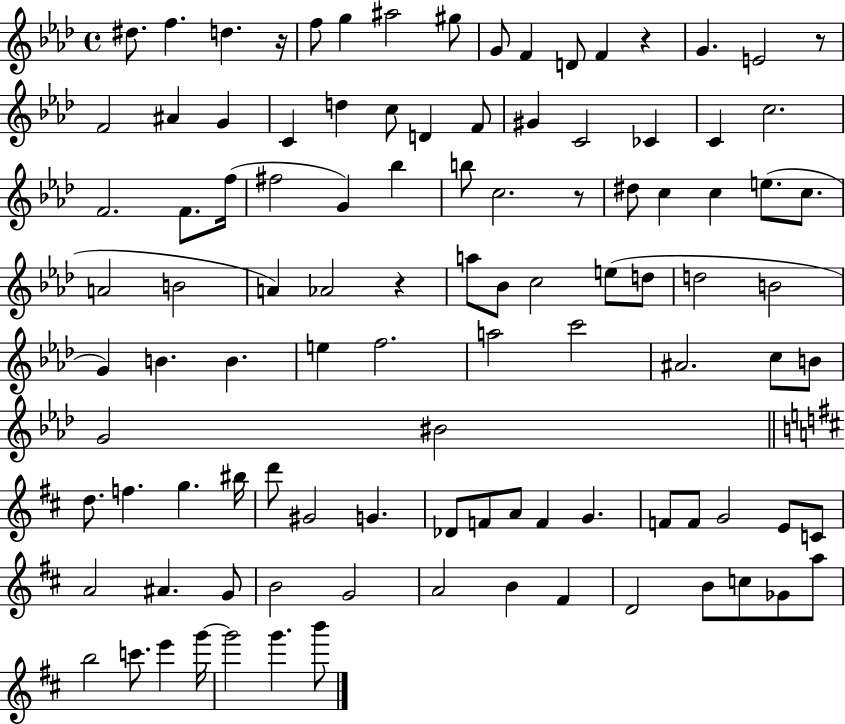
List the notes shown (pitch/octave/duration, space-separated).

D#5/e. F5/q. D5/q. R/s F5/e G5/q A#5/h G#5/e G4/e F4/q D4/e F4/q R/q G4/q. E4/h R/e F4/h A#4/q G4/q C4/q D5/q C5/e D4/q F4/e G#4/q C4/h Cb4/q C4/q C5/h. F4/h. F4/e. F5/s F#5/h G4/q Bb5/q B5/e C5/h. R/e D#5/e C5/q C5/q E5/e. C5/e. A4/h B4/h A4/q Ab4/h R/q A5/e Bb4/e C5/h E5/e D5/e D5/h B4/h G4/q B4/q. B4/q. E5/q F5/h. A5/h C6/h A#4/h. C5/e B4/e G4/h B#4/h D5/e. F5/q. G5/q. B#5/s D6/e G#4/h G4/q. Db4/e F4/e A4/e F4/q G4/q. F4/e F4/e G4/h E4/e C4/e A4/h A#4/q. G4/e B4/h G4/h A4/h B4/q F#4/q D4/h B4/e C5/e Gb4/e A5/e B5/h C6/e. E6/q G6/s G6/h G6/q. B6/e